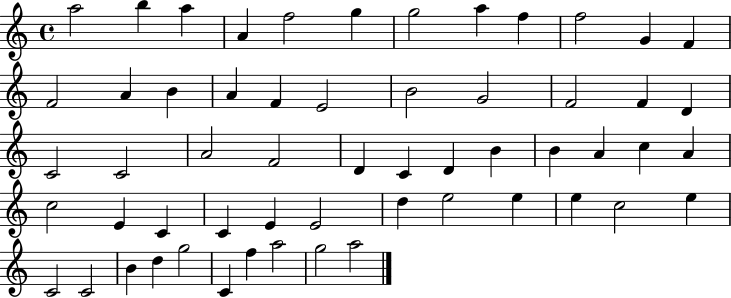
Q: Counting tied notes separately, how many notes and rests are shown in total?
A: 57